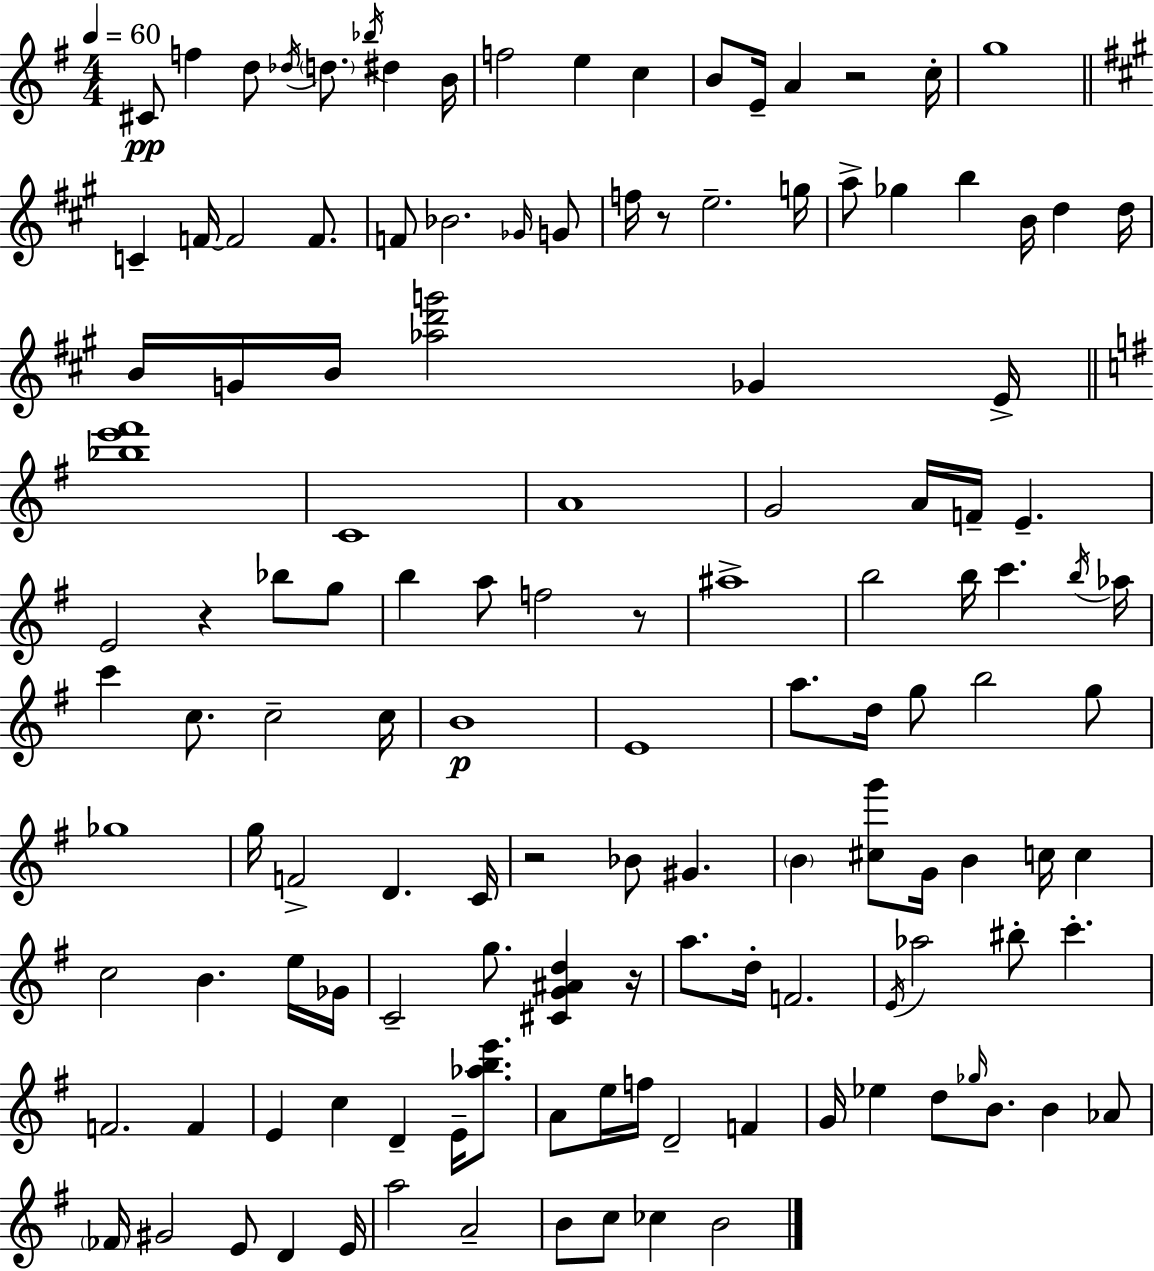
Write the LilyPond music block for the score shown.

{
  \clef treble
  \numericTimeSignature
  \time 4/4
  \key g \major
  \tempo 4 = 60
  cis'8\pp f''4 d''8 \acciaccatura { des''16 } \parenthesize d''8. \acciaccatura { bes''16 } dis''4 b'16 | f''2 e''4 c''4 | b'8 e'16-- a'4 r2 c''16-. | g''1 | \break \bar "||" \break \key a \major c'4-- f'16~ f'2 f'8. | f'8 bes'2. \grace { ges'16 } g'8 | f''16 r8 e''2.-- g''16 | a''8-> ges''4 b''4 b'16 d''4 d''16 | \break b'16 g'16 b'16 <aes'' d''' g'''>2 ges'4 e'16-> | \bar "||" \break \key g \major <bes'' e''' fis'''>1 | c'1 | a'1 | g'2 a'16 f'16-- e'4.-- | \break e'2 r4 bes''8 g''8 | b''4 a''8 f''2 r8 | ais''1-> | b''2 b''16 c'''4. \acciaccatura { b''16 } aes''16 | \break c'''4 c''8. c''2-- c''16 | b'1\p | e'1 | a''8. d''16 g''8 b''2 g''8 | \break ges''1 | g''16 f'2-> d'4. c'16 | r2 bes'8 gis'4. | \parenthesize b'4 <cis'' g'''>8 g'16 b'4 c''16 c''4 | \break c''2 b'4. e''16 ges'16 | c'2-- g''8. <cis' g' ais' d''>4 r16 | a''8. d''16-. f'2. | \acciaccatura { e'16 } aes''2 bis''8-. c'''4.-. | \break f'2. f'4 | e'4 c''4 d'4-- e'16-- <aes'' b'' e'''>8. | a'8 e''16 f''16 d'2-- f'4 | g'16 ees''4 d''8 \grace { ges''16 } b'8. b'4 aes'8 | \break \parenthesize fes'16 gis'2 e'8 d'4 e'16 | a''2 a'2-- | b'8 c''8 ces''4 b'2 | \bar "|."
}